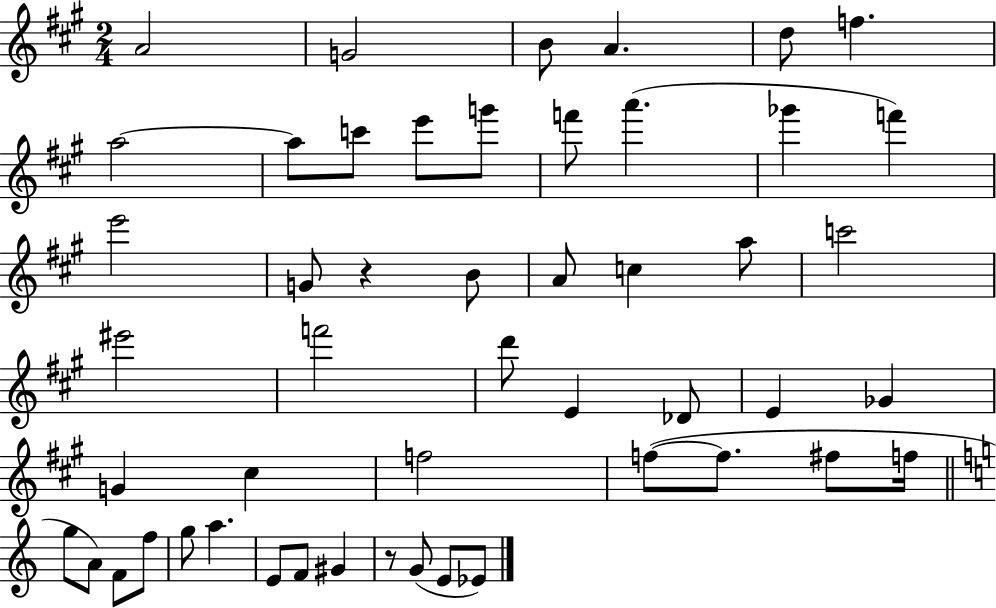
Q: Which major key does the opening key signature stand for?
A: A major